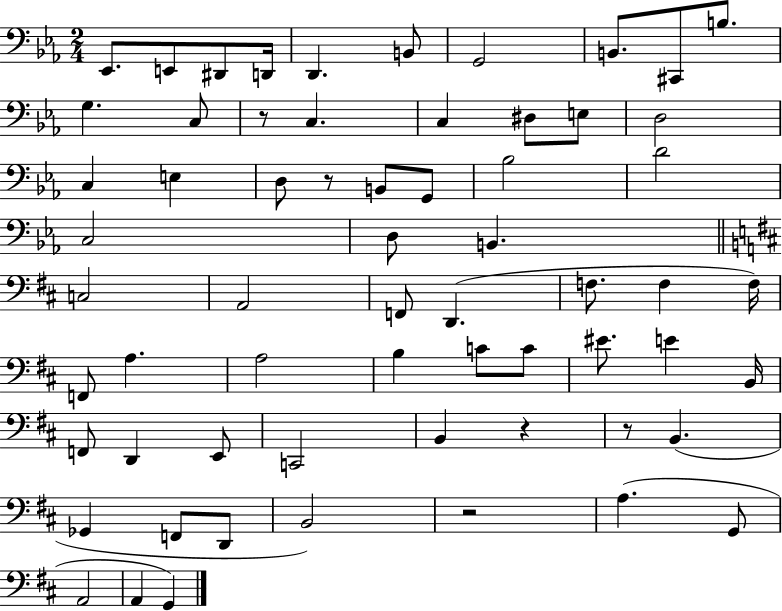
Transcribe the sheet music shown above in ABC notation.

X:1
T:
M:2/4
L:1/8
K:Eb clef=bass
E,,3/2 =E,, ^D,, =D,,/2 | D,,3 =B,, | G,,4 | =B,,3/2 ^C,, =B,3/2 |
G,3 C, | z C,3 | C,2 ^D, =E, | D,4 |
C,2 =E,2 | D, z =B,, G,, | B,4 | D4 |
C,4 | D, =B,,3 ||
K:Bm clef=bass
=C,4 | A,,4 | =F,, (D,,3 | =F,3/2 =F,2 =F,/2) |
=F,, A,3 | A,4 | B,2 =C =C | ^E3/2 =E2 B,,/2 |
=F,, D,,2 E,, | =C,,4 | B,,2 z2 | z (B,,3 |
_G,,2 =F,, D,, | B,,4) | z4 | (A,3 G,, |
A,,4 | A,,2 G,,2) |]